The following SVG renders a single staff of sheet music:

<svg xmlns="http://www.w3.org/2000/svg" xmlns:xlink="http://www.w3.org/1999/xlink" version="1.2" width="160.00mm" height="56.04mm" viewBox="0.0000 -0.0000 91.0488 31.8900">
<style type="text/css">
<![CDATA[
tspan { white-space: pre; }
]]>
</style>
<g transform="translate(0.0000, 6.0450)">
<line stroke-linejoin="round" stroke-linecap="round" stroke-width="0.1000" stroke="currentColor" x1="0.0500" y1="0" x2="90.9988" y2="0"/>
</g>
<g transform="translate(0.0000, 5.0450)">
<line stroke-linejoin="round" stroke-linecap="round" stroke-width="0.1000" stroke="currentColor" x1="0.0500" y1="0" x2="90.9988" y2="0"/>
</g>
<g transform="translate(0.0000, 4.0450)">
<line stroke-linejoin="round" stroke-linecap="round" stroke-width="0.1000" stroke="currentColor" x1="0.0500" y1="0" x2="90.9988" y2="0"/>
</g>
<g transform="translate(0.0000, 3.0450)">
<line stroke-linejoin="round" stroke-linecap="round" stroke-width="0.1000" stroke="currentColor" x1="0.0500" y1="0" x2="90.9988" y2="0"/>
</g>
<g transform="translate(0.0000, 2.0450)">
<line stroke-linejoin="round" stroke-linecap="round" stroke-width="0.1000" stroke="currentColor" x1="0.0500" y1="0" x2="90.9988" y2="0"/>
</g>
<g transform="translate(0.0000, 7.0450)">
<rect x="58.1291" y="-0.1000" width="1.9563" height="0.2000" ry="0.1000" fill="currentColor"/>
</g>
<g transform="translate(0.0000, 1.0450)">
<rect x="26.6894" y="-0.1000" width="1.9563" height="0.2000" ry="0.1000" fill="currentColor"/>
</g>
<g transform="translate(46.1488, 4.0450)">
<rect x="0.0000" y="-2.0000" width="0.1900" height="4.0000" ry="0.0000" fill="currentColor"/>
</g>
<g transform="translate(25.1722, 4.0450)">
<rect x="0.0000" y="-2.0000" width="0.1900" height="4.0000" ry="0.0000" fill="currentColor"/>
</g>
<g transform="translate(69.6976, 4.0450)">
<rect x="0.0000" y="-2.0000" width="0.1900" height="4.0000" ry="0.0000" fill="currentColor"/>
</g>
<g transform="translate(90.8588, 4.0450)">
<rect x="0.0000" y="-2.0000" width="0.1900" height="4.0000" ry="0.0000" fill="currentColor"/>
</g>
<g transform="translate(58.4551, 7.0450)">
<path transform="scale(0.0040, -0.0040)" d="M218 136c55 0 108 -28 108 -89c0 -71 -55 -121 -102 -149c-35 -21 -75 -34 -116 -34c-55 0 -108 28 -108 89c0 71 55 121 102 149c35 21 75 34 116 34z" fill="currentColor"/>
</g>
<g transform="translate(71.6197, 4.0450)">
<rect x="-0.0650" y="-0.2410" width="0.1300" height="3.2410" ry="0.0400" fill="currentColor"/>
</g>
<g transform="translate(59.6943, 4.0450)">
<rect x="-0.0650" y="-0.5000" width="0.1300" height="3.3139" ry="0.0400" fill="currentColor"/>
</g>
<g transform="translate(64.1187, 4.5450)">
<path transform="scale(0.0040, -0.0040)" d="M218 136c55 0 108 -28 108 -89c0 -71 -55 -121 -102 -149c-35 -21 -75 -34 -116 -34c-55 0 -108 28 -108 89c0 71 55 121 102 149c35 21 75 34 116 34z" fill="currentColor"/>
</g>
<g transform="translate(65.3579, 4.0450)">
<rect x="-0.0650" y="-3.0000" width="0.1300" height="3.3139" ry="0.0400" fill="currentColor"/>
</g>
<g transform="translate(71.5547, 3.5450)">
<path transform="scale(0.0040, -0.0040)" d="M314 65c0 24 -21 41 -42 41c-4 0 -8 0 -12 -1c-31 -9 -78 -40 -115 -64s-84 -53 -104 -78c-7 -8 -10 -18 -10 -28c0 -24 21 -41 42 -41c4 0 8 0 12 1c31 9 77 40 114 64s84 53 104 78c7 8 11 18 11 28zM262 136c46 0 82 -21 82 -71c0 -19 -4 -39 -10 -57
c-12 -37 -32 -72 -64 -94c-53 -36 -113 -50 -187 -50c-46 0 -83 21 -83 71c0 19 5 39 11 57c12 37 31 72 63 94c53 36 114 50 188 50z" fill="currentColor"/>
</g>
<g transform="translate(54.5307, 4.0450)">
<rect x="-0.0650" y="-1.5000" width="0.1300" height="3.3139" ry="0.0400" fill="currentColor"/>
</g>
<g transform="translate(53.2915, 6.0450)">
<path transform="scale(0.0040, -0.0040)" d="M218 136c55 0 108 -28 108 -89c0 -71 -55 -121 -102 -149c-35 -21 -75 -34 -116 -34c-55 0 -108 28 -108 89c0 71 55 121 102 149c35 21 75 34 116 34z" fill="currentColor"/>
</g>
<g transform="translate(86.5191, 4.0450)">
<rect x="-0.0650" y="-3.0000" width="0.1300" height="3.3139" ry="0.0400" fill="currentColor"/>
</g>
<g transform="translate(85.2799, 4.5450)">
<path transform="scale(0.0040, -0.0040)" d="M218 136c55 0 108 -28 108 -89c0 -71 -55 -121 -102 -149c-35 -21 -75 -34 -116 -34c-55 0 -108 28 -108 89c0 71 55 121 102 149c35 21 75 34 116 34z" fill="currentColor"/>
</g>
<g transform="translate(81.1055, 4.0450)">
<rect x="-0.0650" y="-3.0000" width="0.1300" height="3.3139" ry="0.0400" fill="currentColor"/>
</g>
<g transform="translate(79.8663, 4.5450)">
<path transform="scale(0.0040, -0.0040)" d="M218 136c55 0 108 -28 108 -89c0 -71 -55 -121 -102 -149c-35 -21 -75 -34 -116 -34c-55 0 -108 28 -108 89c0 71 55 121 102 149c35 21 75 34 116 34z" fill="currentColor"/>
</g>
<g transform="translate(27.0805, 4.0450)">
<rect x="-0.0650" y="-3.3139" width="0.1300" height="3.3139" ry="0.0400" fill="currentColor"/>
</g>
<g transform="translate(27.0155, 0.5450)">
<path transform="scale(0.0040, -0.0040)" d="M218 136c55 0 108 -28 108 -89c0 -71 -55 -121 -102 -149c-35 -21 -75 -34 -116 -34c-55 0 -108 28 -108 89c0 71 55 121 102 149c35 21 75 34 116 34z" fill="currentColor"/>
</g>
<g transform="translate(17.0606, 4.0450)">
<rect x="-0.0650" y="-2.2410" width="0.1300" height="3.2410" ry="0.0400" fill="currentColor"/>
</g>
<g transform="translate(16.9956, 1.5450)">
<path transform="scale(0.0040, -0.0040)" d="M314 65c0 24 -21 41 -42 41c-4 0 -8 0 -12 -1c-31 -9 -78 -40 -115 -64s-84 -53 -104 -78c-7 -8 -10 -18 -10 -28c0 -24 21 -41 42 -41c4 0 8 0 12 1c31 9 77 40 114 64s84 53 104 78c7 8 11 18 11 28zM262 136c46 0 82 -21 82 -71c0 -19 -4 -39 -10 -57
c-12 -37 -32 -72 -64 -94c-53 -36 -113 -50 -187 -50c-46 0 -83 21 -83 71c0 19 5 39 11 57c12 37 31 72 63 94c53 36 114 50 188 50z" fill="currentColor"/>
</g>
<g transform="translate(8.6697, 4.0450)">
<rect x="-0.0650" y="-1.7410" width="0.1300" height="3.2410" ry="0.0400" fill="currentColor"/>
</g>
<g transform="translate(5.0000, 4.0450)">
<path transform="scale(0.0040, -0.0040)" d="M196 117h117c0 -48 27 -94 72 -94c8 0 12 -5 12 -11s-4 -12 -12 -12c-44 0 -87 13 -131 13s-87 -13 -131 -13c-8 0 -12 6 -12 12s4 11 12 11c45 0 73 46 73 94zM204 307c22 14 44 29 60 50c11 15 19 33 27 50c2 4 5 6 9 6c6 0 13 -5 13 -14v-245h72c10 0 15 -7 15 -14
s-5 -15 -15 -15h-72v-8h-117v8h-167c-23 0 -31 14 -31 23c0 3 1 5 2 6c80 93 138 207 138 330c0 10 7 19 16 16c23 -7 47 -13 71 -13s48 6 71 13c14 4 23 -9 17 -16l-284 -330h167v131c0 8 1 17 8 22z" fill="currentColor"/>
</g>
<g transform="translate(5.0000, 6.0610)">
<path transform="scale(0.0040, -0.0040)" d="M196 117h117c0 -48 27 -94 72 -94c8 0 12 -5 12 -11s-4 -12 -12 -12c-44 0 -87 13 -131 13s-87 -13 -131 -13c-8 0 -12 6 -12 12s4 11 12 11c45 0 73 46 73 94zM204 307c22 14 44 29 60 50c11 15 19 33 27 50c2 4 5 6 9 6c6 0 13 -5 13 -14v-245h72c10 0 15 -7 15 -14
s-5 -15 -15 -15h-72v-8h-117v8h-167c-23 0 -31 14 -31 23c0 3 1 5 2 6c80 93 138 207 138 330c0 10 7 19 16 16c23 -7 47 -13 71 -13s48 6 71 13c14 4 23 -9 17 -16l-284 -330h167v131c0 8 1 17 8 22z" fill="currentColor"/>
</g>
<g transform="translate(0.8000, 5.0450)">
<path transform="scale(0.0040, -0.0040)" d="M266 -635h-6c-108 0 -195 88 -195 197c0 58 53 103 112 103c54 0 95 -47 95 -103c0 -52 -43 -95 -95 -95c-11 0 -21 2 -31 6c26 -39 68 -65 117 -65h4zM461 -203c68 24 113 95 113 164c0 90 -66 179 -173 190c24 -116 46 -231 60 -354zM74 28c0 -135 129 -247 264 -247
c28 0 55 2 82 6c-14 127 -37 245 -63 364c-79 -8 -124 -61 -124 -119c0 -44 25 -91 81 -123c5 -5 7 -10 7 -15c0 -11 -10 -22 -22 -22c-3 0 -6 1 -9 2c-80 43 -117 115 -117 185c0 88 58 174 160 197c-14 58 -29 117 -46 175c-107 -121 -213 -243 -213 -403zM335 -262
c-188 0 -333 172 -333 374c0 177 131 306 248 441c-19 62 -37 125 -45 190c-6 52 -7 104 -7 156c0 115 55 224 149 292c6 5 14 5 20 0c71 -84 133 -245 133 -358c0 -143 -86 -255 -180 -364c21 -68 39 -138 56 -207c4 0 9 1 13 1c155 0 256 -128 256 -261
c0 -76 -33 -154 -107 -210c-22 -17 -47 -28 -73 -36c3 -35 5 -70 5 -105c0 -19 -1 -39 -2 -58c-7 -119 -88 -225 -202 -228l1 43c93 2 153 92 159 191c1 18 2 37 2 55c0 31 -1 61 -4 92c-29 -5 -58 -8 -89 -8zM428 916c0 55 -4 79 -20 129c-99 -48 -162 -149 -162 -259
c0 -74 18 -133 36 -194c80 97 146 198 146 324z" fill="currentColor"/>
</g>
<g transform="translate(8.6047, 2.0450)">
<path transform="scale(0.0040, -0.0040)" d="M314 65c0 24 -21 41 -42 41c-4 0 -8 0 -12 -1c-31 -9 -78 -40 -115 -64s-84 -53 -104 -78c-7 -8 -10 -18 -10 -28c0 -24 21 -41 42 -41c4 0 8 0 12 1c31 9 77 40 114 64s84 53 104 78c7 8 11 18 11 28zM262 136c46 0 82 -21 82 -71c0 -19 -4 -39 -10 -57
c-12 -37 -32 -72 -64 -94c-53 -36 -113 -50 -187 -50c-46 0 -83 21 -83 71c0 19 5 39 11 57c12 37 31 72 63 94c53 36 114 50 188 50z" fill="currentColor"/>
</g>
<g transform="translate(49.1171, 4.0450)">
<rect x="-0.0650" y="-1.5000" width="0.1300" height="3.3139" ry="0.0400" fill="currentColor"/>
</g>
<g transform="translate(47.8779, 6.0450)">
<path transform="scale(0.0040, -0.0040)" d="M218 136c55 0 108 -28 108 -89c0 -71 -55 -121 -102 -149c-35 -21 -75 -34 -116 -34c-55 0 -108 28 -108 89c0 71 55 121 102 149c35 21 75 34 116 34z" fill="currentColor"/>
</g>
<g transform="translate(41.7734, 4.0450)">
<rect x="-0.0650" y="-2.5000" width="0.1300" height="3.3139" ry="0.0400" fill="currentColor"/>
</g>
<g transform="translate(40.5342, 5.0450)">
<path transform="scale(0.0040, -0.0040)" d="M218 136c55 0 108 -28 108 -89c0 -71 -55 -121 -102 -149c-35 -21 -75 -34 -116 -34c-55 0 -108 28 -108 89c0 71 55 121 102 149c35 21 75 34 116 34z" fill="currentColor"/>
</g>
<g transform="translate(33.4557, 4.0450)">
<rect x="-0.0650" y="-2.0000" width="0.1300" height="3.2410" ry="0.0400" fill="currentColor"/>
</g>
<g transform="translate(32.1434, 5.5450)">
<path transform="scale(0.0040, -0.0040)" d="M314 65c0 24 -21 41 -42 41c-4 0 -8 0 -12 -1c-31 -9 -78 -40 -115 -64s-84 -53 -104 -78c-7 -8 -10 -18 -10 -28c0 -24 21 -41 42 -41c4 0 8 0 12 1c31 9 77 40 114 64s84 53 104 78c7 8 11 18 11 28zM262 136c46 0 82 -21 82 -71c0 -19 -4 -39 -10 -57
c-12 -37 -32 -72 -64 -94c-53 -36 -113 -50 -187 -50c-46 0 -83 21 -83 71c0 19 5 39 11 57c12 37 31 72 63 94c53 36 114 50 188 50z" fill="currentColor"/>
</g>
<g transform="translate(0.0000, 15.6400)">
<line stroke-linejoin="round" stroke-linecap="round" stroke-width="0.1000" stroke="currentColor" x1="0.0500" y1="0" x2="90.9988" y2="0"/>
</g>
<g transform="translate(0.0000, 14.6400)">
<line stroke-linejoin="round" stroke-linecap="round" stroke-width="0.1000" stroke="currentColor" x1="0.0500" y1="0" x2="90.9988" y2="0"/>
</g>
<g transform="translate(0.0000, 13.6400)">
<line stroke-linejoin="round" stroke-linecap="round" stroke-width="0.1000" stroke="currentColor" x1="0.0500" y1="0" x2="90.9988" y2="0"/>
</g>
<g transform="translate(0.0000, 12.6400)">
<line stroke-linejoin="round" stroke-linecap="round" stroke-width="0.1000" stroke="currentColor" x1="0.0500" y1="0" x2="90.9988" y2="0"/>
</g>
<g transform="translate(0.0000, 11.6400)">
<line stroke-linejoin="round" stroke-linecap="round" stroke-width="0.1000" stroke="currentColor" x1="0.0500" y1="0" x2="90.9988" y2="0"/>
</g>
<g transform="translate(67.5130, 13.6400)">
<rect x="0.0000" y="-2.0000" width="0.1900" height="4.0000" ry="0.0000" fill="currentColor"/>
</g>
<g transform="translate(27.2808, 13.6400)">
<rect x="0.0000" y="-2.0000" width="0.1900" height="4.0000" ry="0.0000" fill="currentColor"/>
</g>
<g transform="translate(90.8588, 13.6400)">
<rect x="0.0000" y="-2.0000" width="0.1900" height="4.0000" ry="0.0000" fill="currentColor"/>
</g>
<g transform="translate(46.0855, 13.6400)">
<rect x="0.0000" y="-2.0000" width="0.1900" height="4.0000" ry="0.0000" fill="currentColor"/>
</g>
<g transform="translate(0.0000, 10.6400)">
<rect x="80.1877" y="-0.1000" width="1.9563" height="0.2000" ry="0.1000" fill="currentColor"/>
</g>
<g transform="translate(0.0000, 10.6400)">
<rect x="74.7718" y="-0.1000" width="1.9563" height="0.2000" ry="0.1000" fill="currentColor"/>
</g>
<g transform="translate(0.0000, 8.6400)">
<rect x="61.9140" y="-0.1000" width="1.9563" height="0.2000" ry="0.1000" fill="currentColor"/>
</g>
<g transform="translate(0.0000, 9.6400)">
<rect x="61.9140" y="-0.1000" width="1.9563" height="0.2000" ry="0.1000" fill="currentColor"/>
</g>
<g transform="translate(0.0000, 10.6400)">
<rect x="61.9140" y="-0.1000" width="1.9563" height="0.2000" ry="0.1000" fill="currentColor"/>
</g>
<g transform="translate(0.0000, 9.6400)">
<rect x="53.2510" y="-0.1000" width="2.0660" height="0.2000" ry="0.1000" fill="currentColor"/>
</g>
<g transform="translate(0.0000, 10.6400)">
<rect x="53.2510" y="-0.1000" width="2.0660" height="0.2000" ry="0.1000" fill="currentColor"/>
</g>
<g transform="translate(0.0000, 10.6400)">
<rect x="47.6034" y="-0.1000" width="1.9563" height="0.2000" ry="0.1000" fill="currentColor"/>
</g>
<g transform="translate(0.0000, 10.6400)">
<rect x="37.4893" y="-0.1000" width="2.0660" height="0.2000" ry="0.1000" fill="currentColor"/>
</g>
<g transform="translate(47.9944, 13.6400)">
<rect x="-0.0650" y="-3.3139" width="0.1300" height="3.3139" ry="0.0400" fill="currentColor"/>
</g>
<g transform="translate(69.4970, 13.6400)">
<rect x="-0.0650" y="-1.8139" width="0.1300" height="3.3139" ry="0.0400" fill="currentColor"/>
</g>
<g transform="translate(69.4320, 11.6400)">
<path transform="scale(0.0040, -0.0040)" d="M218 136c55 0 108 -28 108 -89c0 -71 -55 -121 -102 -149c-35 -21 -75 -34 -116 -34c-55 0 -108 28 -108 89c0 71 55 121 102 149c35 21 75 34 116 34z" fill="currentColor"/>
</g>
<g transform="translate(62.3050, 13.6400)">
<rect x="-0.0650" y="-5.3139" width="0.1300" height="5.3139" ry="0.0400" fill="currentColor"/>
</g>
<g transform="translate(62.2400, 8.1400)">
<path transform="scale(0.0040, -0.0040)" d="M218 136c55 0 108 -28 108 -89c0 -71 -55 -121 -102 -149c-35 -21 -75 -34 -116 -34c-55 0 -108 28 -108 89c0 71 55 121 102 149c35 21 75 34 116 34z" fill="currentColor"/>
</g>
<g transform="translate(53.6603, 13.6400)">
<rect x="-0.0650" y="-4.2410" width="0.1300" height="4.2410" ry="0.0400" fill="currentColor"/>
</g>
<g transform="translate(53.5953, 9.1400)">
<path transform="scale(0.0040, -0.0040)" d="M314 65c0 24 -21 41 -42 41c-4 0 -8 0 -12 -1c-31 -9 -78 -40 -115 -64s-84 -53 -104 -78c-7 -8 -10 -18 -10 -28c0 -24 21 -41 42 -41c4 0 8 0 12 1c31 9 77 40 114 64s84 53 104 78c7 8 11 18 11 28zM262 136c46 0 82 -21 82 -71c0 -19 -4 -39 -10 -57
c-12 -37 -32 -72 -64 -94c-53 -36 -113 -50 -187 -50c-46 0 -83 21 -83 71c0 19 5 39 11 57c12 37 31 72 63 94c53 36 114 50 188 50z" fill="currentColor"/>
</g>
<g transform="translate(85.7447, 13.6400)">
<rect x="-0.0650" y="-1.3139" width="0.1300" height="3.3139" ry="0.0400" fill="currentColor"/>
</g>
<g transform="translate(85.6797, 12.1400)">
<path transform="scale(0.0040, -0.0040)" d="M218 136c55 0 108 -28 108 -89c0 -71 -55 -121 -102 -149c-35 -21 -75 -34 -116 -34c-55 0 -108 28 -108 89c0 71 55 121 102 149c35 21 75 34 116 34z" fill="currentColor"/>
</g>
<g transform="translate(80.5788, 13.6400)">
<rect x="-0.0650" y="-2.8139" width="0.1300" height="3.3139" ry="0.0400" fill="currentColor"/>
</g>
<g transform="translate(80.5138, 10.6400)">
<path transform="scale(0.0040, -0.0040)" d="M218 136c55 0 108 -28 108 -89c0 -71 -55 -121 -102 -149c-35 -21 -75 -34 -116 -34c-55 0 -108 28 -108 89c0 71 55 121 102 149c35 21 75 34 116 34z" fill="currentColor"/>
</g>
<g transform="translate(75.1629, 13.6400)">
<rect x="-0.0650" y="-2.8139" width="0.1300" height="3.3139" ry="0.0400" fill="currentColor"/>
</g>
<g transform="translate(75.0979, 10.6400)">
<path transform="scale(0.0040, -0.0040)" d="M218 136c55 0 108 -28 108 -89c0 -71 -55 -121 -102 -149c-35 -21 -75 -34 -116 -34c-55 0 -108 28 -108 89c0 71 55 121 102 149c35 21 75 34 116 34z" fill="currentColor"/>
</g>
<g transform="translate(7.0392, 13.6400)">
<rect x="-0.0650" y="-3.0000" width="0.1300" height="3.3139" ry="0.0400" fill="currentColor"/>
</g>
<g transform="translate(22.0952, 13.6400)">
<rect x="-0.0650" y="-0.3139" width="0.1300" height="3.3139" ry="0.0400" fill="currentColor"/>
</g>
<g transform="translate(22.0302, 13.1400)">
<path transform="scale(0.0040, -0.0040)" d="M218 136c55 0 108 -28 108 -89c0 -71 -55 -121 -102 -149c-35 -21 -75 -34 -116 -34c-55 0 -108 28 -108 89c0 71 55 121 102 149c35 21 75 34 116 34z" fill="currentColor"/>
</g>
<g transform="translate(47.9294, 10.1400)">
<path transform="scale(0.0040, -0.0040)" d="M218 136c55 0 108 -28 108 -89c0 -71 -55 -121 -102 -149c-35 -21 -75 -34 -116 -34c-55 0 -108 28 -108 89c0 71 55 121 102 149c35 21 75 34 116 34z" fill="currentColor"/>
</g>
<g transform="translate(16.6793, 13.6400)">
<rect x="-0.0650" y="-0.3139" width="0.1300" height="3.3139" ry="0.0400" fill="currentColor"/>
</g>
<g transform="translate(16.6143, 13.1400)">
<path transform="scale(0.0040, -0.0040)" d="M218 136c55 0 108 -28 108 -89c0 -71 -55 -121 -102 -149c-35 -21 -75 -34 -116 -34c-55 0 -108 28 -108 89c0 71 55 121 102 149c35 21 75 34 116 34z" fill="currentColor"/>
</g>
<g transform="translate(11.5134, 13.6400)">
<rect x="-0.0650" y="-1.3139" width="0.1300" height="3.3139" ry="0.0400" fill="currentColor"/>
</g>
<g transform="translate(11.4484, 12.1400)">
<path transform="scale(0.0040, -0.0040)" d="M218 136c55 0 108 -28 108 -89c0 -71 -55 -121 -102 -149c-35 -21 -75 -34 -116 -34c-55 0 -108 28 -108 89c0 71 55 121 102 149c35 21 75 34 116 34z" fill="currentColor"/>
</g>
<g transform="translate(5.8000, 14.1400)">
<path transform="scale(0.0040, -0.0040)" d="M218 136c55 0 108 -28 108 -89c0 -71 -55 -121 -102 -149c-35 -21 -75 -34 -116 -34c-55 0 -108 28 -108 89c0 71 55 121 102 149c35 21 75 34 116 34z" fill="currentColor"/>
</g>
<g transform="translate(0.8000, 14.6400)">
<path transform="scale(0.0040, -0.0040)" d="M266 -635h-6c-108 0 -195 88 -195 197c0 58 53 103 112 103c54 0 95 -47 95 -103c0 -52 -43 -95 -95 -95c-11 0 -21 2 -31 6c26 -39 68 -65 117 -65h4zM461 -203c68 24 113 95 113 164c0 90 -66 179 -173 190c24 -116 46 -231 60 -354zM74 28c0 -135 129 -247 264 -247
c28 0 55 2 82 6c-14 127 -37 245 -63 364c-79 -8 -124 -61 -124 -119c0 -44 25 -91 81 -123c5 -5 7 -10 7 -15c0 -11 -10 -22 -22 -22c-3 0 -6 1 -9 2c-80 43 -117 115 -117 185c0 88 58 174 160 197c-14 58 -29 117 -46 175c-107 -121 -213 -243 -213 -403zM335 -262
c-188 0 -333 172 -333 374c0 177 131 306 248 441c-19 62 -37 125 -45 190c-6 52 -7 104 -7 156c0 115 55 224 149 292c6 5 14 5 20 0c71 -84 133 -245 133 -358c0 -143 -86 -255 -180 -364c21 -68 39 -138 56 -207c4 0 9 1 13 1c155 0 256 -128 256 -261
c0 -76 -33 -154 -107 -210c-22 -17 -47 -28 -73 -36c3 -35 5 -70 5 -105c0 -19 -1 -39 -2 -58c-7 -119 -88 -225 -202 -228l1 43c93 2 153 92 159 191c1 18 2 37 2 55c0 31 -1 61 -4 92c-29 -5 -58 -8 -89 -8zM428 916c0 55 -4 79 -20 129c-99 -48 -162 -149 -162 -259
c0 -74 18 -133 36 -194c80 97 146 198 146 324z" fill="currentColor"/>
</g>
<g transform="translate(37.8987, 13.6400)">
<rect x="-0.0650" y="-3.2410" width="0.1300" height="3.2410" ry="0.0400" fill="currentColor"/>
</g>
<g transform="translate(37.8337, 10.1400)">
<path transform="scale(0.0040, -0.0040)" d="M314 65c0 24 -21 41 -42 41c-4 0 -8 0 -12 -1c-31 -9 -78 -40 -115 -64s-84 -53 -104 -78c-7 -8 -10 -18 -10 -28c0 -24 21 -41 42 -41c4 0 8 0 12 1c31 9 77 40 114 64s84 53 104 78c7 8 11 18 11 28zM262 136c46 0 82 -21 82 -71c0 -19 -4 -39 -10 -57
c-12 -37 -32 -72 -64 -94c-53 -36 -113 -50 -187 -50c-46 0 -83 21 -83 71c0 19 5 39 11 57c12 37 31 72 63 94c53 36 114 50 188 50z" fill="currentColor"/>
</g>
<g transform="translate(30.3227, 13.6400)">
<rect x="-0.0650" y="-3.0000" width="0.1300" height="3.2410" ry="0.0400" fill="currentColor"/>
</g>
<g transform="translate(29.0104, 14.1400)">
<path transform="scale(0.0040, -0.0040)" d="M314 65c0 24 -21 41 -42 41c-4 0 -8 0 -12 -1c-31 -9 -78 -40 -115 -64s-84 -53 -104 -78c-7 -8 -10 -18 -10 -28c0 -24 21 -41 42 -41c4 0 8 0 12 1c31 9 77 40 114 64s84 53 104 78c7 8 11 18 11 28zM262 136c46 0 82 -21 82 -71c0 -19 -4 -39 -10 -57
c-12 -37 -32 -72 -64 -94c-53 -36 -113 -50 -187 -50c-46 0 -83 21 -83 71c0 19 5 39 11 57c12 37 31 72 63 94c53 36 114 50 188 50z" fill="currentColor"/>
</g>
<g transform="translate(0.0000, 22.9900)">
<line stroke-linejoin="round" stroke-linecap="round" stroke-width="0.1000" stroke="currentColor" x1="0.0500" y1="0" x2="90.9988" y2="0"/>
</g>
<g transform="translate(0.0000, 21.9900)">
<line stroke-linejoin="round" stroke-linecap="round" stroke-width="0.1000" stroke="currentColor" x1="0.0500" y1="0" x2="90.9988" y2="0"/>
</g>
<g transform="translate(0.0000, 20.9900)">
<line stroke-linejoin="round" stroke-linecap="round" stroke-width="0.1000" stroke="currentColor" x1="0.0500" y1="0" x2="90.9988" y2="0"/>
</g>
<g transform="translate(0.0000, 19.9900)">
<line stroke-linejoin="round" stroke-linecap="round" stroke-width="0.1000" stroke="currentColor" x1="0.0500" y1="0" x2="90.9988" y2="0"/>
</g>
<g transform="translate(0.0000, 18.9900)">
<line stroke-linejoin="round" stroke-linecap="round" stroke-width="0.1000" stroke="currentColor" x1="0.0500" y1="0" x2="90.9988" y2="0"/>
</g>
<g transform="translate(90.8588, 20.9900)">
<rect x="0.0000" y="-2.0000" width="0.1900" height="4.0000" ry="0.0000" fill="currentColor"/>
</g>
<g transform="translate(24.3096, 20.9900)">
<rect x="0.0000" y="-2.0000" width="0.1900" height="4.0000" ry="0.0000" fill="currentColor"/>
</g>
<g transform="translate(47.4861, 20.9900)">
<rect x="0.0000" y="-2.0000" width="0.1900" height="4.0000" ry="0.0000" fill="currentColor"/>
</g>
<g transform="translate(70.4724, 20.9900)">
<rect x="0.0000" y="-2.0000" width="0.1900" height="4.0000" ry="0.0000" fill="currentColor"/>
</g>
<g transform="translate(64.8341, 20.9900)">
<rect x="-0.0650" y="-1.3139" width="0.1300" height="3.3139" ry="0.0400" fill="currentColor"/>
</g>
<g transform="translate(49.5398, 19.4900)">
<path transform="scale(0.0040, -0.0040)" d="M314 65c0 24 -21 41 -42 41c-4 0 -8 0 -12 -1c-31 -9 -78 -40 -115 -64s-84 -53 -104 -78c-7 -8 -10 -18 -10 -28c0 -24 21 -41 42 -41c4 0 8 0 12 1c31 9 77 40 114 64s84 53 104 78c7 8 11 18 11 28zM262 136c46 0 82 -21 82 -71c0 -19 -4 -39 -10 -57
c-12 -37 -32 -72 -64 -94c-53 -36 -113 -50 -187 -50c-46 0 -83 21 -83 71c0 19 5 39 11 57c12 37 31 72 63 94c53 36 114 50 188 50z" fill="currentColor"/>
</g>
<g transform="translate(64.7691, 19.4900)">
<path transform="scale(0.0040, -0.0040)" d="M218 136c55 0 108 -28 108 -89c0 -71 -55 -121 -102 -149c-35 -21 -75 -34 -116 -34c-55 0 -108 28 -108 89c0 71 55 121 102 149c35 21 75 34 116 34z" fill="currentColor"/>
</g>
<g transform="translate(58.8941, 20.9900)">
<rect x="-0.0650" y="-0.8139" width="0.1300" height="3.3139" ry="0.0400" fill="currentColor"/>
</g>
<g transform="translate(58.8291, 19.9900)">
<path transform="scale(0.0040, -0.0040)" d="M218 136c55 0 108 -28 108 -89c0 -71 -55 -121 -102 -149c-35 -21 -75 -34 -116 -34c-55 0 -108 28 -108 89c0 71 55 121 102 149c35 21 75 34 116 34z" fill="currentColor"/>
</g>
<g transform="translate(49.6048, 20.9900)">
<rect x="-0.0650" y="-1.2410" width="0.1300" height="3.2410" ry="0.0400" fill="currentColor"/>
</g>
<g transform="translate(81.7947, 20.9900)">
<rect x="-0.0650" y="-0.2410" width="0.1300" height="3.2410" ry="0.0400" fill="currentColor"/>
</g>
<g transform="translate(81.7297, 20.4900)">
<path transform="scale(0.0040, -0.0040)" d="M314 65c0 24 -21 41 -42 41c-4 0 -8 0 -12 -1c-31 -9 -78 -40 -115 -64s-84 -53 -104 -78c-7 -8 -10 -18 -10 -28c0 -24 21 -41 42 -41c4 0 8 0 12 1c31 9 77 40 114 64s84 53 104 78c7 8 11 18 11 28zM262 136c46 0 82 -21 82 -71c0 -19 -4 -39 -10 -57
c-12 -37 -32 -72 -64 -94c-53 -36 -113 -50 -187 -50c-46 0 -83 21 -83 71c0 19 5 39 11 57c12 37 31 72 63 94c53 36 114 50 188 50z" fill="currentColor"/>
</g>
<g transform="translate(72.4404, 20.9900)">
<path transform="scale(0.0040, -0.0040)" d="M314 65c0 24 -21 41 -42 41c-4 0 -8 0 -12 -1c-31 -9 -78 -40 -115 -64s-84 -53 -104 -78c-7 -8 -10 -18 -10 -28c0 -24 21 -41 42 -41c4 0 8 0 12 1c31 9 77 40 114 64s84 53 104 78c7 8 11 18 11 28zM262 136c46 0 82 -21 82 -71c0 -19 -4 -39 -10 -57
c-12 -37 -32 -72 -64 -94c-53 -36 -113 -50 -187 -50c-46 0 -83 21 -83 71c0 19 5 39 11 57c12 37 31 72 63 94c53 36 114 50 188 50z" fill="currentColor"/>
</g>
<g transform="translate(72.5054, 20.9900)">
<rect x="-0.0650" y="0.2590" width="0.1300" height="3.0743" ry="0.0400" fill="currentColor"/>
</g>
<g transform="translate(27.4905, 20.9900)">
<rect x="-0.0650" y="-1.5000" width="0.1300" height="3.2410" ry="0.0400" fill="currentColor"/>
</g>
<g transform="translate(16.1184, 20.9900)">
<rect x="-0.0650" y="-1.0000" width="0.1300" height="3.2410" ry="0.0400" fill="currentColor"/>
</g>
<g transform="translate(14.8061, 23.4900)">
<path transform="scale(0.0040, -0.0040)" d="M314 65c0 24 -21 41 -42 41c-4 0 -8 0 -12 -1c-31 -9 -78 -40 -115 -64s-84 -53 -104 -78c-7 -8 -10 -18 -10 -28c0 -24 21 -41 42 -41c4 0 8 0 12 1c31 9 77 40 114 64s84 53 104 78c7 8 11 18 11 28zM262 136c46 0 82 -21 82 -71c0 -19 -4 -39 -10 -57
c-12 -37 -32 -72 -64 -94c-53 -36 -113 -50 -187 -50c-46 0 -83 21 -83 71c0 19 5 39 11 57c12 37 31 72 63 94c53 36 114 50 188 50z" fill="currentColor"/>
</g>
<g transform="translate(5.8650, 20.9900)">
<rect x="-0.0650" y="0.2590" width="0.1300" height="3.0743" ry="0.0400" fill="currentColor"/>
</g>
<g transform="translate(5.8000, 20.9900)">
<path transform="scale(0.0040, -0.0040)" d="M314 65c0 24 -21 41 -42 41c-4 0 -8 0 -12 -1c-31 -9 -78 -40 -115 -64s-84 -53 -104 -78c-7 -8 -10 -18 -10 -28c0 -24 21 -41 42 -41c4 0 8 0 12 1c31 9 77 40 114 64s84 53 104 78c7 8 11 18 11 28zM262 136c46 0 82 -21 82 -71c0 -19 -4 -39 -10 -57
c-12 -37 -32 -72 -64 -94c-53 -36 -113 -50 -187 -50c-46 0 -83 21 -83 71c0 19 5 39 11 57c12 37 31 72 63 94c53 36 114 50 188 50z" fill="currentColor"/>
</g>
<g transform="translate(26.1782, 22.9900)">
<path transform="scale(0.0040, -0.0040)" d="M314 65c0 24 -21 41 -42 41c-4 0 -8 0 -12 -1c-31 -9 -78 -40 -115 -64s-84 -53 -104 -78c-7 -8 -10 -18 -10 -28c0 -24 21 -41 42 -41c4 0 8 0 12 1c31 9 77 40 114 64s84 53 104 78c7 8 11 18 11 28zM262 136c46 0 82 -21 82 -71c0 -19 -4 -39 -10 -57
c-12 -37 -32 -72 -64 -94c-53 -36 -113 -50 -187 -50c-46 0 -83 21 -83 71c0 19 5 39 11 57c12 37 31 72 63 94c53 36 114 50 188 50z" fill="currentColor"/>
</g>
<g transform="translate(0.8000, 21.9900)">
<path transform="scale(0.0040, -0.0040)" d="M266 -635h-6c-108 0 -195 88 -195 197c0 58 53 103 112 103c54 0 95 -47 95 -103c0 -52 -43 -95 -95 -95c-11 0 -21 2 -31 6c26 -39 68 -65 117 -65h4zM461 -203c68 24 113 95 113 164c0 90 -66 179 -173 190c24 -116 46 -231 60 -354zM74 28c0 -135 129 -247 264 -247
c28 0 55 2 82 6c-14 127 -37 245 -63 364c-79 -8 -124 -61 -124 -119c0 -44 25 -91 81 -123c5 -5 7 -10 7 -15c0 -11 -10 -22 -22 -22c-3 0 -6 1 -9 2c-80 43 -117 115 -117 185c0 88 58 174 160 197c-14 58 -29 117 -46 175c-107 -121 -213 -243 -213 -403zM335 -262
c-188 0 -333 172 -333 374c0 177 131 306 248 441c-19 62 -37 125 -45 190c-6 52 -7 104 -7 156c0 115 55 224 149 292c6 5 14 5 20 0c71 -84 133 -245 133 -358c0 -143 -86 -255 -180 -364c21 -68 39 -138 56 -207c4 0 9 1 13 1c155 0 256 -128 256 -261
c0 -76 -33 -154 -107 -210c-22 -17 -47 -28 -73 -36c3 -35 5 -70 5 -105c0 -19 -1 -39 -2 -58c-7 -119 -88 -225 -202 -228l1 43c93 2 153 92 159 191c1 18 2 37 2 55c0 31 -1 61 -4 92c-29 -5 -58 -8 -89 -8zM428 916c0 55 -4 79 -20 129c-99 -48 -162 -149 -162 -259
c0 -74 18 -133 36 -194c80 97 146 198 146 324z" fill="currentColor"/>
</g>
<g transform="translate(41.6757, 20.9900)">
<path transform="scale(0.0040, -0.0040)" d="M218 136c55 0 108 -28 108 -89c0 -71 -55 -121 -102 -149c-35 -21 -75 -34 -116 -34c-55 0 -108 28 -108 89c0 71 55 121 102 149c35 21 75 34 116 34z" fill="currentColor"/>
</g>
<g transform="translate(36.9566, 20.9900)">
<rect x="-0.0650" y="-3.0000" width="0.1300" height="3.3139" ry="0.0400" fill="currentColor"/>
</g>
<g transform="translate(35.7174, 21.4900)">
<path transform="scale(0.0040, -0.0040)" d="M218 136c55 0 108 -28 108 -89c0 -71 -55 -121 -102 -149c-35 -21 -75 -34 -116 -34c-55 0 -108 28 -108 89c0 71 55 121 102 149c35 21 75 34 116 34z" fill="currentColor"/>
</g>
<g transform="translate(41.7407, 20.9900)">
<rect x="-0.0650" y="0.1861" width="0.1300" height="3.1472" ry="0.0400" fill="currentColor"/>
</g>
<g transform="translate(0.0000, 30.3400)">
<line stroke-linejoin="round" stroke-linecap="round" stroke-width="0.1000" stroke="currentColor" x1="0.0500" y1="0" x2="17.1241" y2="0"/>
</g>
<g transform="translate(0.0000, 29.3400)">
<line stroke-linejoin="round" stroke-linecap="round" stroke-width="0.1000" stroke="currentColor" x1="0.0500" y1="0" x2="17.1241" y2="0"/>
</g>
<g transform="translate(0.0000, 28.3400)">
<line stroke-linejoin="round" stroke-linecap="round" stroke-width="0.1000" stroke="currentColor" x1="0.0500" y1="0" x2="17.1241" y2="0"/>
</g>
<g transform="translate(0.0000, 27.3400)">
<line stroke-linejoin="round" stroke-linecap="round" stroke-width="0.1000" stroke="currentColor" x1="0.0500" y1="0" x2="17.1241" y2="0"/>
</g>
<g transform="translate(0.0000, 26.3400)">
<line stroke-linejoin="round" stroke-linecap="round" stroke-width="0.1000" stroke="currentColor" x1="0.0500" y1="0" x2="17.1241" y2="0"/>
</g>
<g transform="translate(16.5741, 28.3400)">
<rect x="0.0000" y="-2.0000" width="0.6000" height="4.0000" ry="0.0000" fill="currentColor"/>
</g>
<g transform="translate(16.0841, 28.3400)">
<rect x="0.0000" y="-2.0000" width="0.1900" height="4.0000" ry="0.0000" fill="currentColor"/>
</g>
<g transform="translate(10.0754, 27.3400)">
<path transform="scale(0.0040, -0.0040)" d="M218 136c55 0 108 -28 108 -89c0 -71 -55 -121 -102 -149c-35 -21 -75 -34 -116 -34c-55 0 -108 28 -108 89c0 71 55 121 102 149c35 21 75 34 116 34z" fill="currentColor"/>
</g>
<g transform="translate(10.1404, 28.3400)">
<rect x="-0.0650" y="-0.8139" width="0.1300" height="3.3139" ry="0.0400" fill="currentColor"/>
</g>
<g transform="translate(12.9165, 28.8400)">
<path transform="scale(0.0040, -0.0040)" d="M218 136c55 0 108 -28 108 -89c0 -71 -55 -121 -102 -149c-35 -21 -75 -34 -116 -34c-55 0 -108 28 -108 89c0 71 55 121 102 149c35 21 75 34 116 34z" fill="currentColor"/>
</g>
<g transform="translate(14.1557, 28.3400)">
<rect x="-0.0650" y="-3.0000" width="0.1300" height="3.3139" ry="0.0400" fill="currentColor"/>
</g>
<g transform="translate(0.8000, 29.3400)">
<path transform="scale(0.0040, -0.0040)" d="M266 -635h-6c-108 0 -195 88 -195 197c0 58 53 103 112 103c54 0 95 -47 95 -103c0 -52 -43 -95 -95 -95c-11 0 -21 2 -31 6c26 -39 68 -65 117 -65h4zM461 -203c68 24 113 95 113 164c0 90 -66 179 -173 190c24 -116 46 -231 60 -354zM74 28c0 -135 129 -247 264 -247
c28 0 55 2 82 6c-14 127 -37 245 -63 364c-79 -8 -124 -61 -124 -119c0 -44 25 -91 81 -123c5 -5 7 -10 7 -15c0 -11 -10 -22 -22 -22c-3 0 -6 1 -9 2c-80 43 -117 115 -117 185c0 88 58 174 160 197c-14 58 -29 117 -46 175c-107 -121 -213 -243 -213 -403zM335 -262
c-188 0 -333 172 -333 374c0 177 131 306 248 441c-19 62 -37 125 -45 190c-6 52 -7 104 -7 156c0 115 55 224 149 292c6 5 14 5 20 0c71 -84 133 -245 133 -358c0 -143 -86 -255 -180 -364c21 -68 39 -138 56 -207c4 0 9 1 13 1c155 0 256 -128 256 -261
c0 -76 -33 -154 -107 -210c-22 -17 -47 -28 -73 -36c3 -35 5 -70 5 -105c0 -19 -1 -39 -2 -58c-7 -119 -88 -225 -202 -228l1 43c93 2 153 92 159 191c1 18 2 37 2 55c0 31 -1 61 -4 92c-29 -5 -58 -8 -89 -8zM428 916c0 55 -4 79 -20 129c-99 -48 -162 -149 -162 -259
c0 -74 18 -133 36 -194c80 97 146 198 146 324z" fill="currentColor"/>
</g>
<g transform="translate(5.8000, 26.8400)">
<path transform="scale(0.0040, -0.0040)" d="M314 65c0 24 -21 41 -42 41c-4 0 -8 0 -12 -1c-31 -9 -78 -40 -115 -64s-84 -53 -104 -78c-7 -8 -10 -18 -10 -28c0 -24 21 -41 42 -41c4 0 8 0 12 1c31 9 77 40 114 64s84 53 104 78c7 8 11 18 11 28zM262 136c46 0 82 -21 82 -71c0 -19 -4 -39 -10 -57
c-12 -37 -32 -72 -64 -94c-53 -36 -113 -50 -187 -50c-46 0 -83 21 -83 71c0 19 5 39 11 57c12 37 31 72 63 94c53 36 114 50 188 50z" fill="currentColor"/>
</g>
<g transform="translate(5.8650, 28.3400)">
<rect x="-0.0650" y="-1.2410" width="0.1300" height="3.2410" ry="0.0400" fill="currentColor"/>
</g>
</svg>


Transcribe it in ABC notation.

X:1
T:
M:4/4
L:1/8
K:C
f4 g4 | b2 F4 G2 | E2 E2 C2 A2 | c4 A2 A2 |
A2 e2 c2 c2 | A4 b4 | b2 d'4 f'2 | f2 a2 a2 e2 |
B4 D4 | E4 A2 B2 | e4 d2 e2 | B4 c4 |
e4 d2 A2 |]